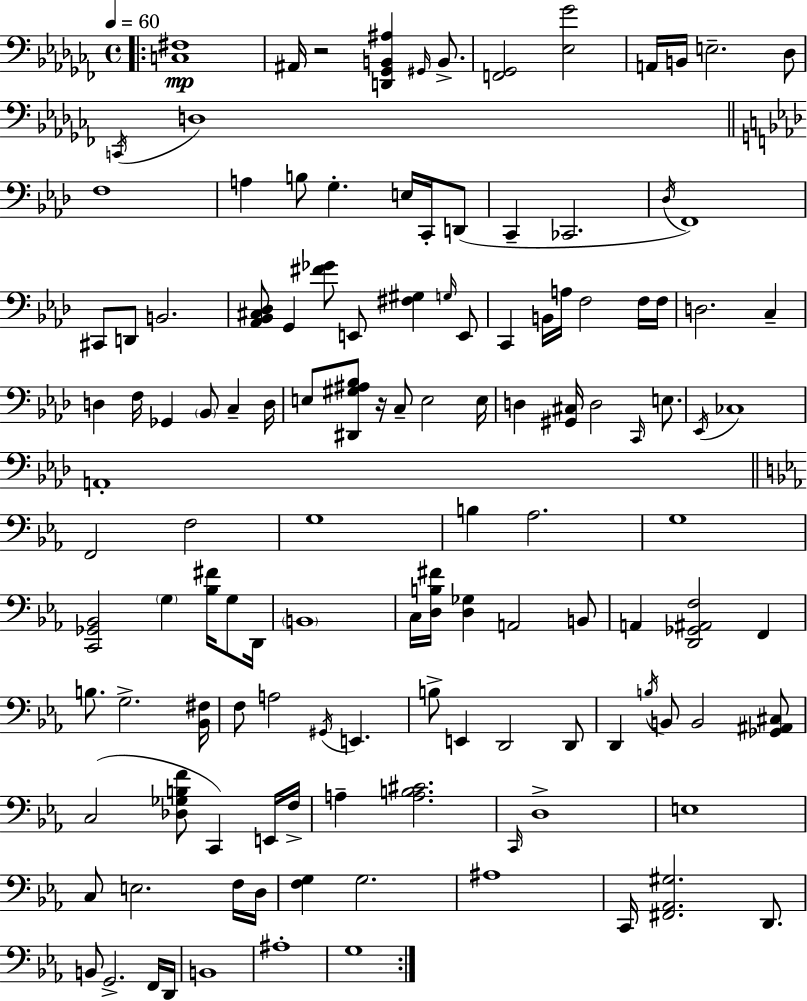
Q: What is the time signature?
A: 4/4